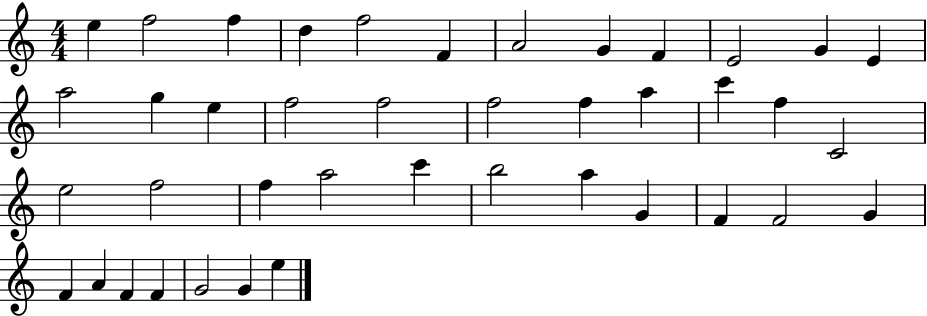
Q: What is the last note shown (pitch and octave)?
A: E5